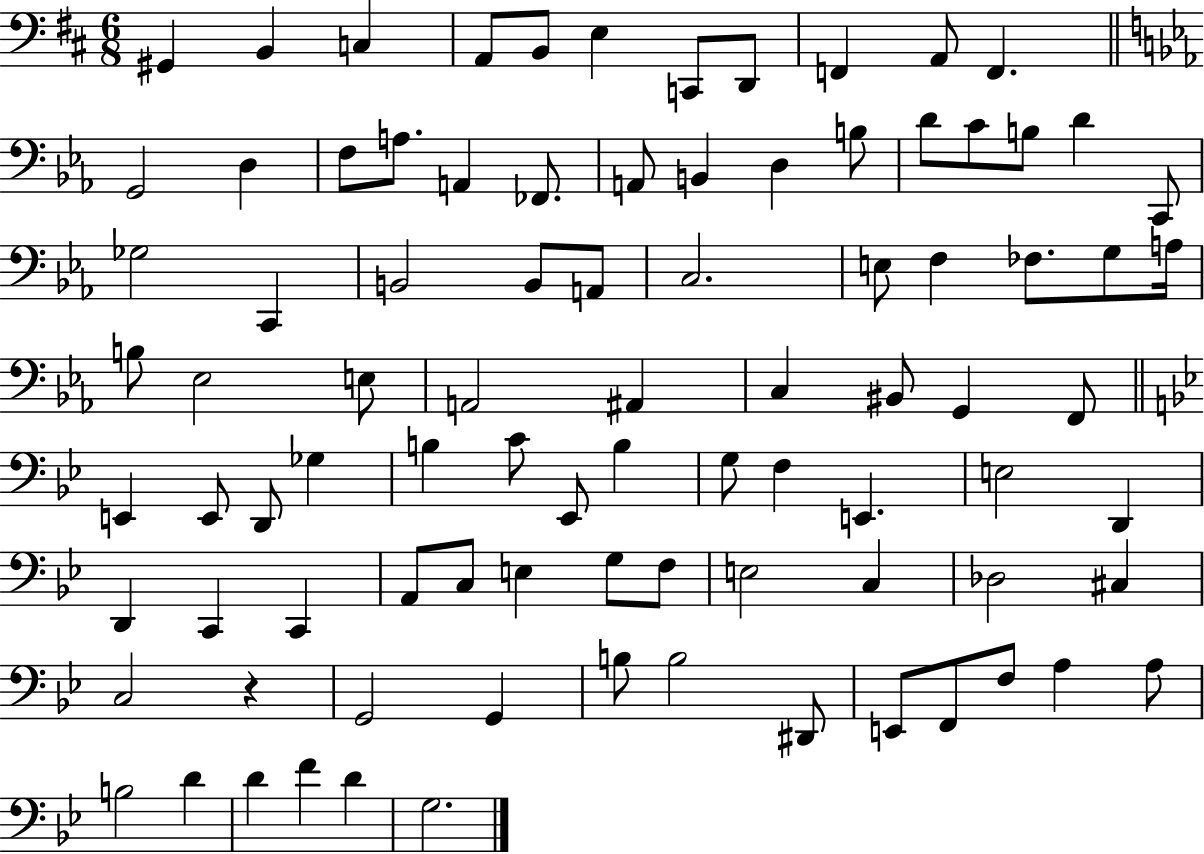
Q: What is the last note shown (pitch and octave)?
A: G3